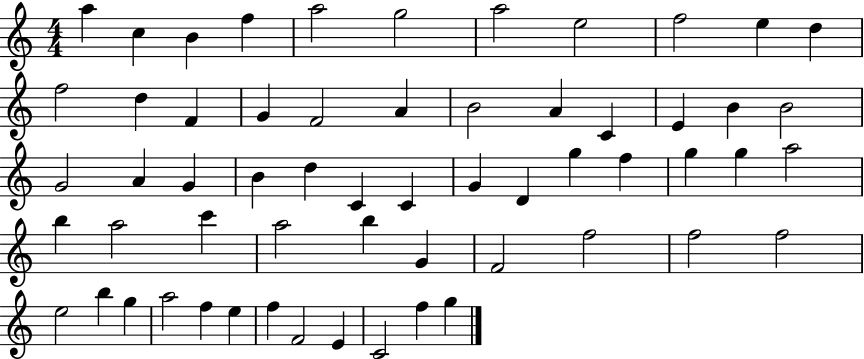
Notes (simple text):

A5/q C5/q B4/q F5/q A5/h G5/h A5/h E5/h F5/h E5/q D5/q F5/h D5/q F4/q G4/q F4/h A4/q B4/h A4/q C4/q E4/q B4/q B4/h G4/h A4/q G4/q B4/q D5/q C4/q C4/q G4/q D4/q G5/q F5/q G5/q G5/q A5/h B5/q A5/h C6/q A5/h B5/q G4/q F4/h F5/h F5/h F5/h E5/h B5/q G5/q A5/h F5/q E5/q F5/q F4/h E4/q C4/h F5/q G5/q